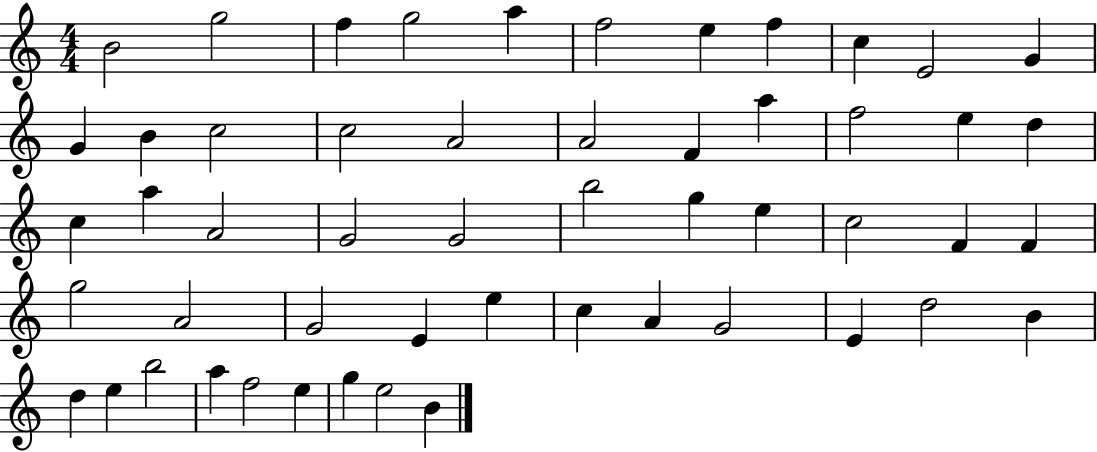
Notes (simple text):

B4/h G5/h F5/q G5/h A5/q F5/h E5/q F5/q C5/q E4/h G4/q G4/q B4/q C5/h C5/h A4/h A4/h F4/q A5/q F5/h E5/q D5/q C5/q A5/q A4/h G4/h G4/h B5/h G5/q E5/q C5/h F4/q F4/q G5/h A4/h G4/h E4/q E5/q C5/q A4/q G4/h E4/q D5/h B4/q D5/q E5/q B5/h A5/q F5/h E5/q G5/q E5/h B4/q